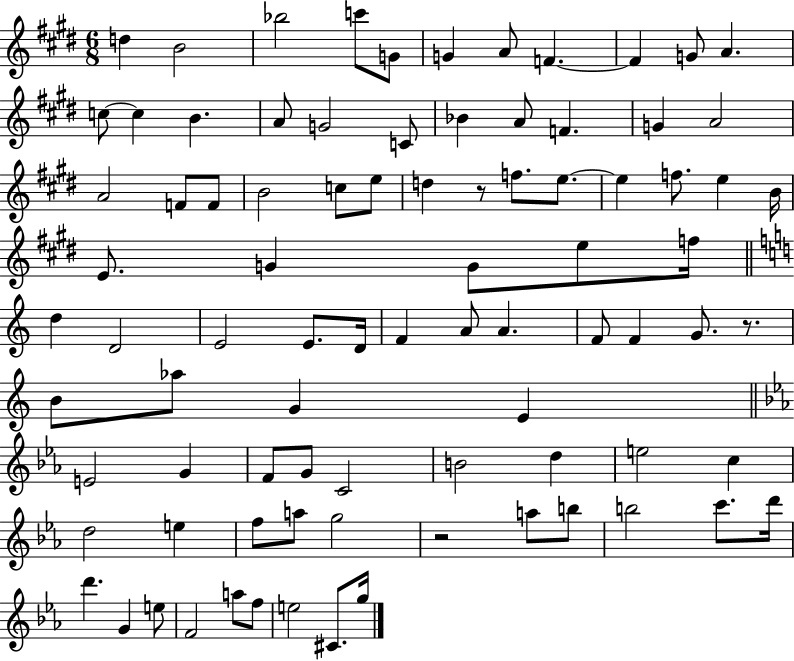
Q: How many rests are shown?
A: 3